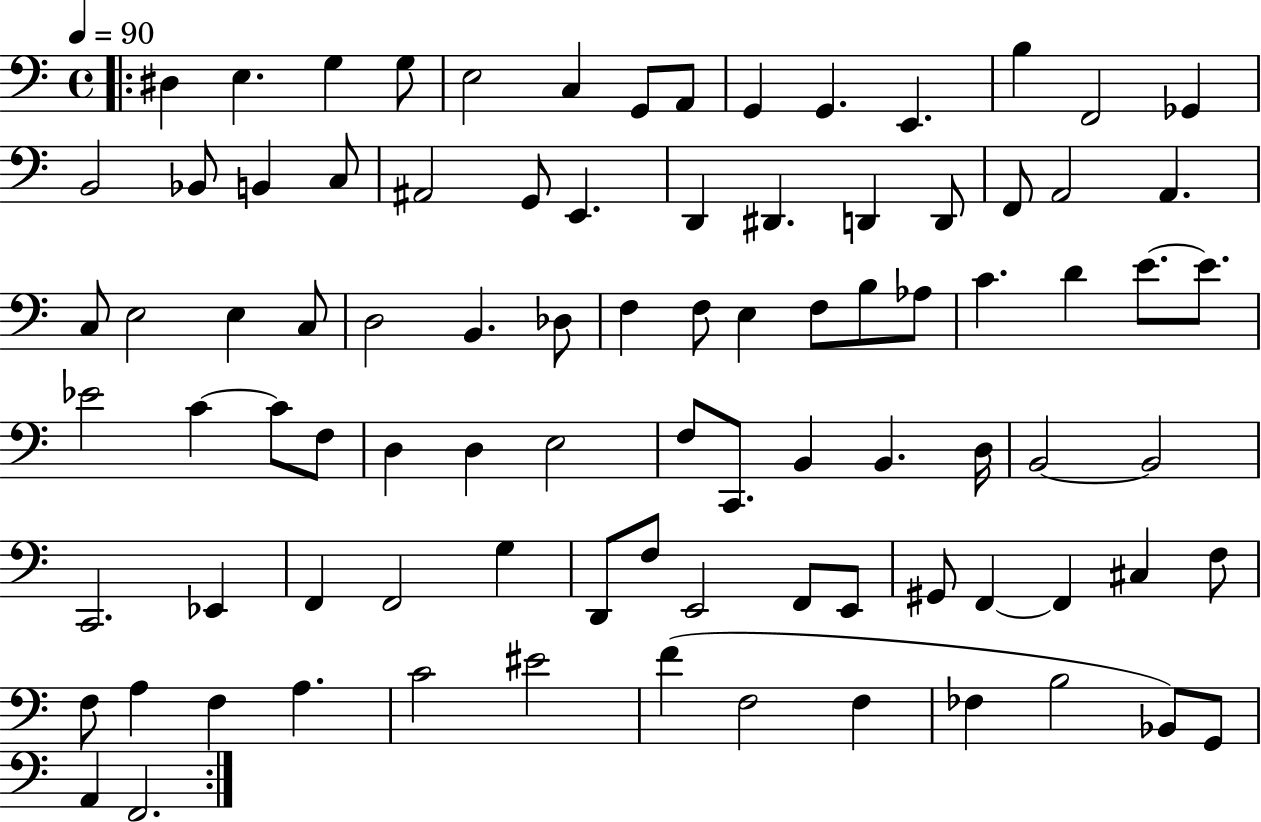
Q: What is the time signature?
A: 4/4